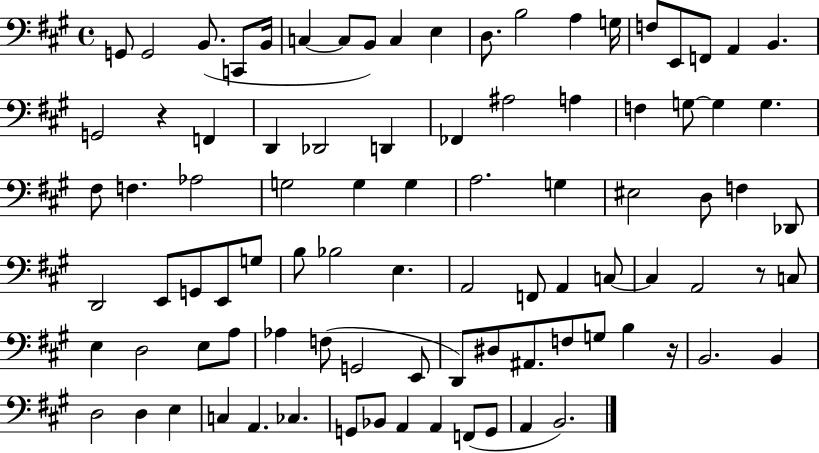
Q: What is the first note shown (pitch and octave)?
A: G2